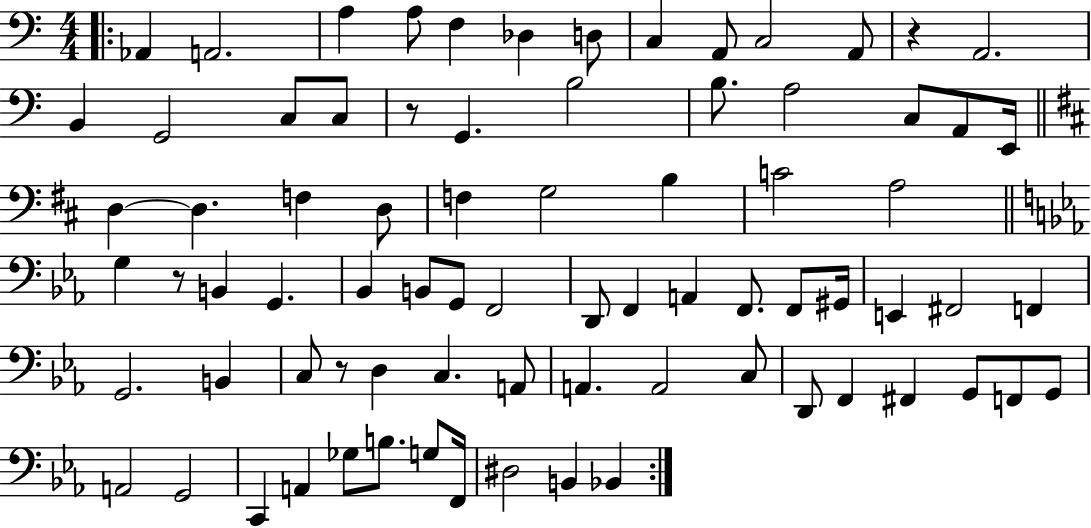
{
  \clef bass
  \numericTimeSignature
  \time 4/4
  \key c \major
  \repeat volta 2 { \bar ".|:" aes,4 a,2. | a4 a8 f4 des4 d8 | c4 a,8 c2 a,8 | r4 a,2. | \break b,4 g,2 c8 c8 | r8 g,4. b2 | b8. a2 c8 a,8 e,16 | \bar "||" \break \key d \major d4~ d4. f4 d8 | f4 g2 b4 | c'2 a2 | \bar "||" \break \key ees \major g4 r8 b,4 g,4. | bes,4 b,8 g,8 f,2 | d,8 f,4 a,4 f,8. f,8 gis,16 | e,4 fis,2 f,4 | \break g,2. b,4 | c8 r8 d4 c4. a,8 | a,4. a,2 c8 | d,8 f,4 fis,4 g,8 f,8 g,8 | \break a,2 g,2 | c,4 a,4 ges8 b8. g8 f,16 | dis2 b,4 bes,4 | }
}